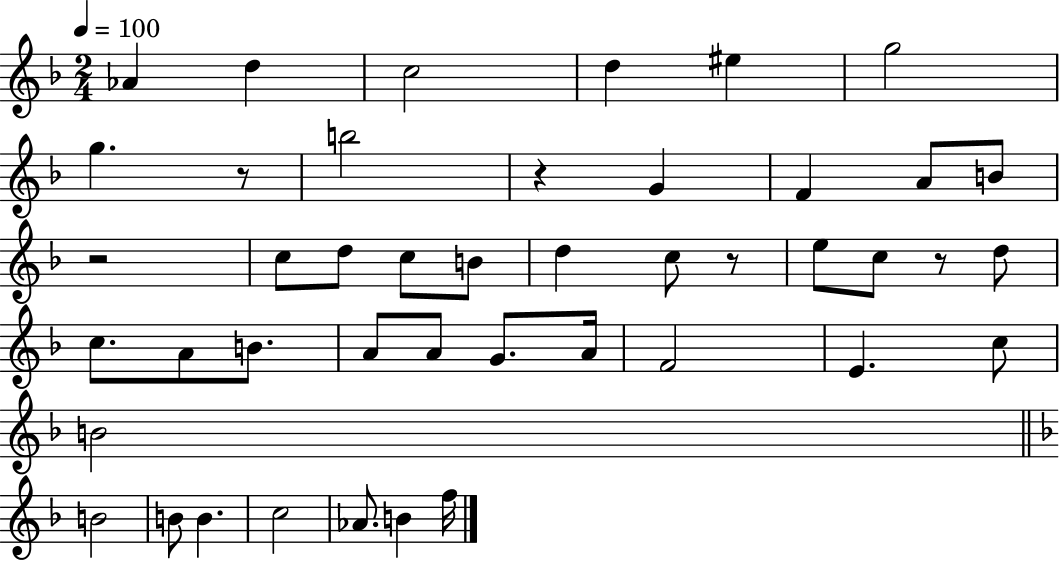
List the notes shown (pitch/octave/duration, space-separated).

Ab4/q D5/q C5/h D5/q E#5/q G5/h G5/q. R/e B5/h R/q G4/q F4/q A4/e B4/e R/h C5/e D5/e C5/e B4/e D5/q C5/e R/e E5/e C5/e R/e D5/e C5/e. A4/e B4/e. A4/e A4/e G4/e. A4/s F4/h E4/q. C5/e B4/h B4/h B4/e B4/q. C5/h Ab4/e. B4/q F5/s